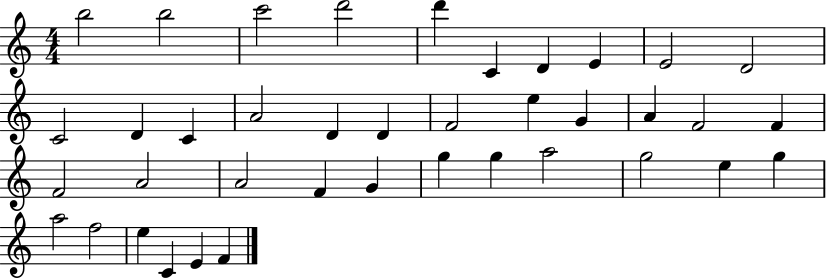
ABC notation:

X:1
T:
M:4/4
L:1/8
K:C
b4 b4 | c'4 d'4 | d'2 C2 D2 E2 | E4 D4 |
C4 D2 C2 | A4 D2 D2 | F4 e2 G2 | A2 F4 F2 |
F4 A4 | A4 F2 G2 | g2 g2 a4 | g4 e2 g2 |
a4 f4 | e2 C2 E2 F2 |]